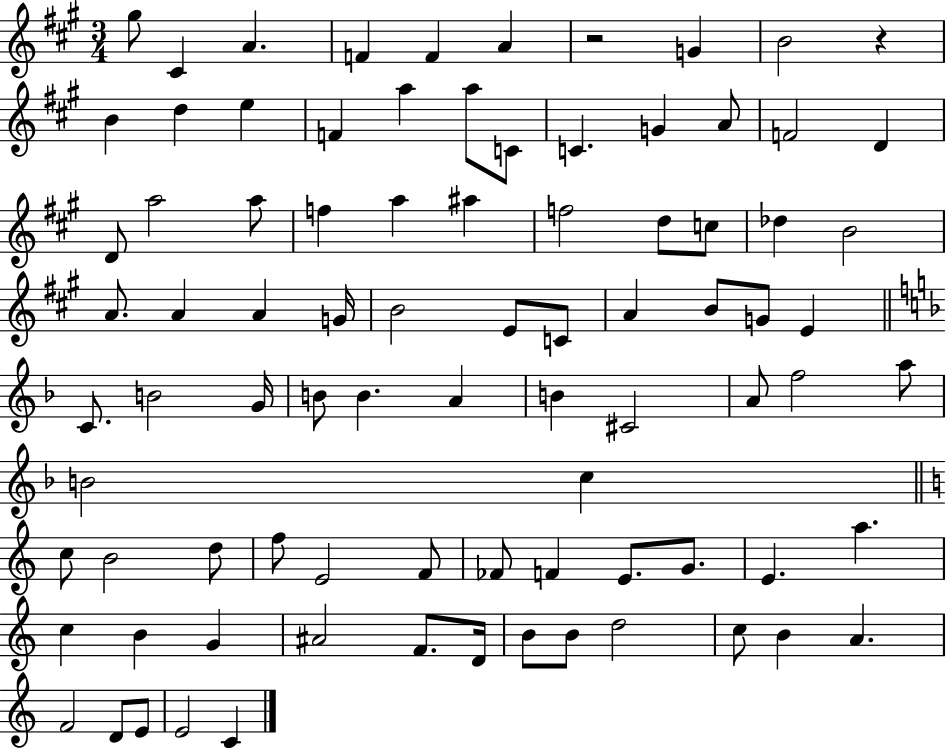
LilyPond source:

{
  \clef treble
  \numericTimeSignature
  \time 3/4
  \key a \major
  gis''8 cis'4 a'4. | f'4 f'4 a'4 | r2 g'4 | b'2 r4 | \break b'4 d''4 e''4 | f'4 a''4 a''8 c'8 | c'4. g'4 a'8 | f'2 d'4 | \break d'8 a''2 a''8 | f''4 a''4 ais''4 | f''2 d''8 c''8 | des''4 b'2 | \break a'8. a'4 a'4 g'16 | b'2 e'8 c'8 | a'4 b'8 g'8 e'4 | \bar "||" \break \key d \minor c'8. b'2 g'16 | b'8 b'4. a'4 | b'4 cis'2 | a'8 f''2 a''8 | \break b'2 c''4 | \bar "||" \break \key c \major c''8 b'2 d''8 | f''8 e'2 f'8 | fes'8 f'4 e'8. g'8. | e'4. a''4. | \break c''4 b'4 g'4 | ais'2 f'8. d'16 | b'8 b'8 d''2 | c''8 b'4 a'4. | \break f'2 d'8 e'8 | e'2 c'4 | \bar "|."
}